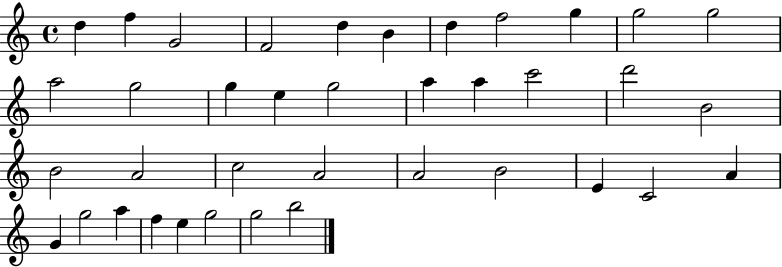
D5/q F5/q G4/h F4/h D5/q B4/q D5/q F5/h G5/q G5/h G5/h A5/h G5/h G5/q E5/q G5/h A5/q A5/q C6/h D6/h B4/h B4/h A4/h C5/h A4/h A4/h B4/h E4/q C4/h A4/q G4/q G5/h A5/q F5/q E5/q G5/h G5/h B5/h